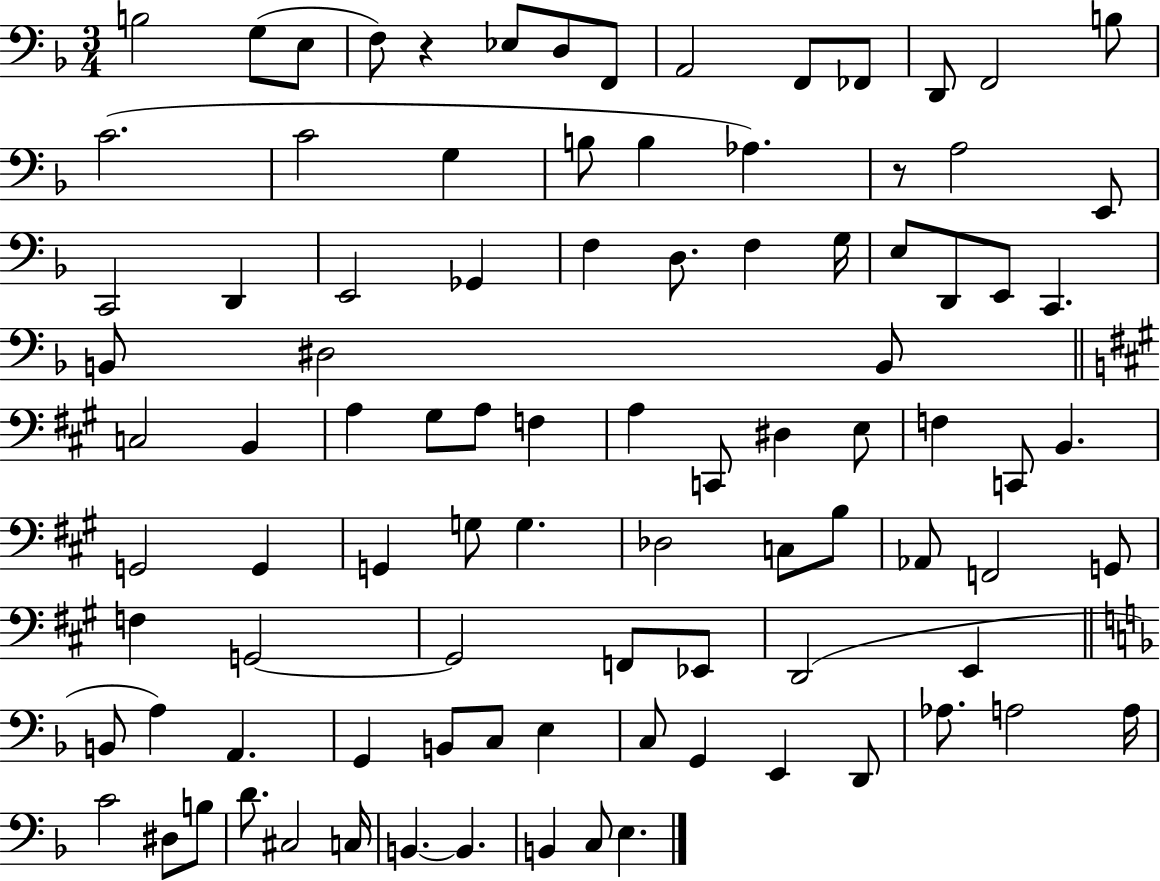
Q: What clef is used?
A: bass